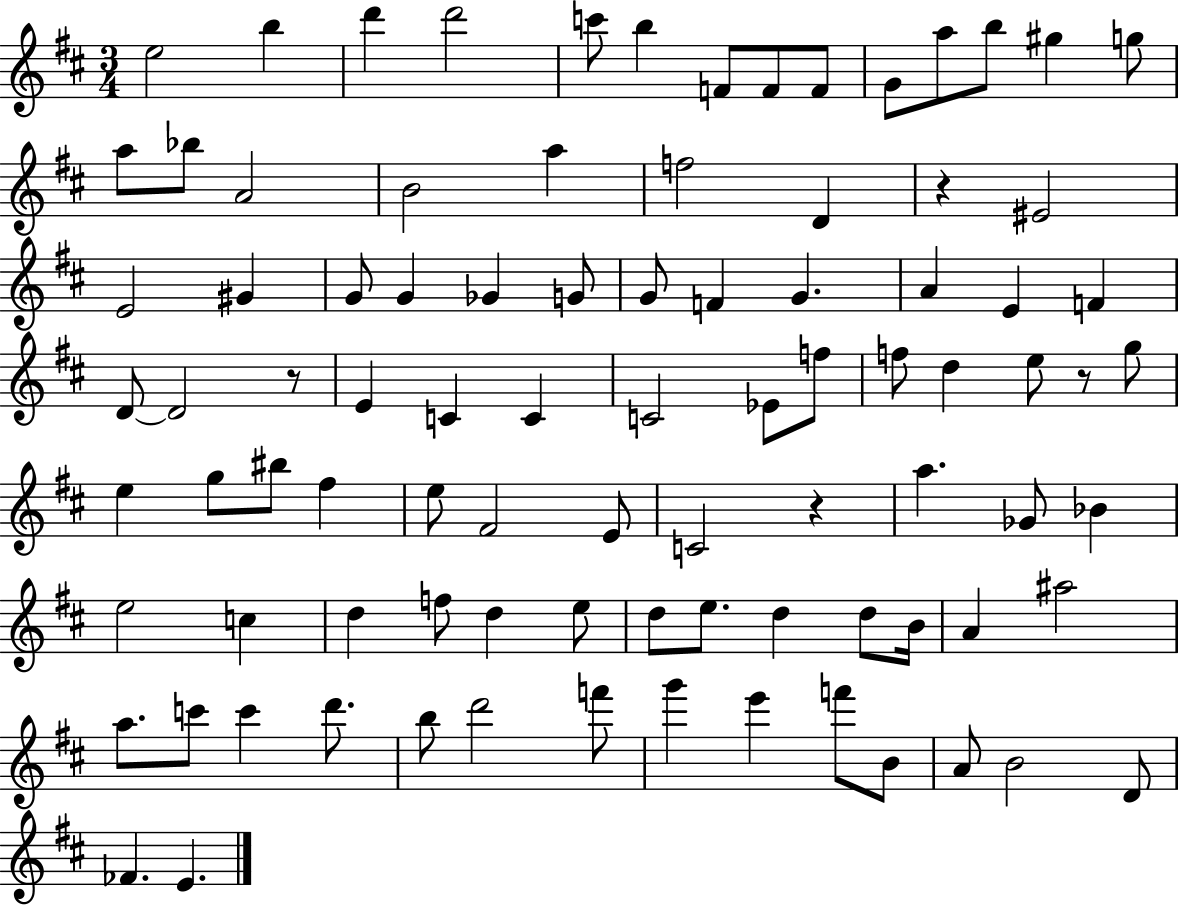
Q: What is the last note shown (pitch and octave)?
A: E4